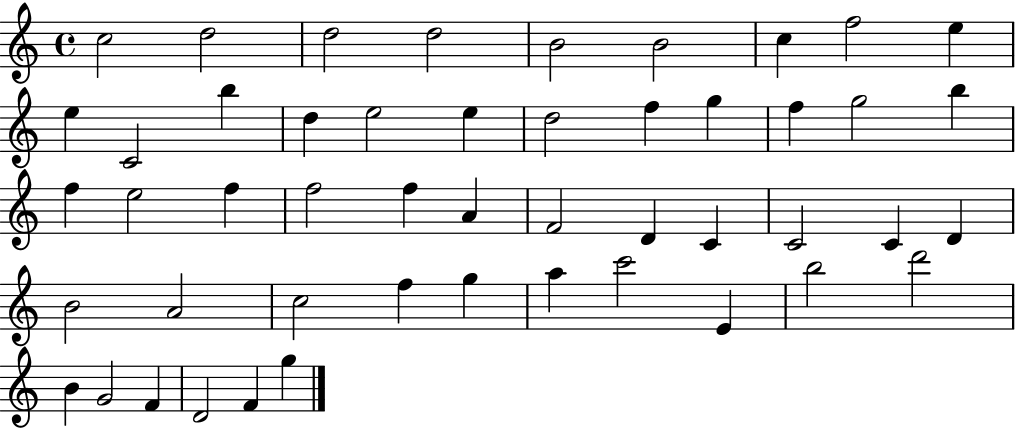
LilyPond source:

{
  \clef treble
  \time 4/4
  \defaultTimeSignature
  \key c \major
  c''2 d''2 | d''2 d''2 | b'2 b'2 | c''4 f''2 e''4 | \break e''4 c'2 b''4 | d''4 e''2 e''4 | d''2 f''4 g''4 | f''4 g''2 b''4 | \break f''4 e''2 f''4 | f''2 f''4 a'4 | f'2 d'4 c'4 | c'2 c'4 d'4 | \break b'2 a'2 | c''2 f''4 g''4 | a''4 c'''2 e'4 | b''2 d'''2 | \break b'4 g'2 f'4 | d'2 f'4 g''4 | \bar "|."
}